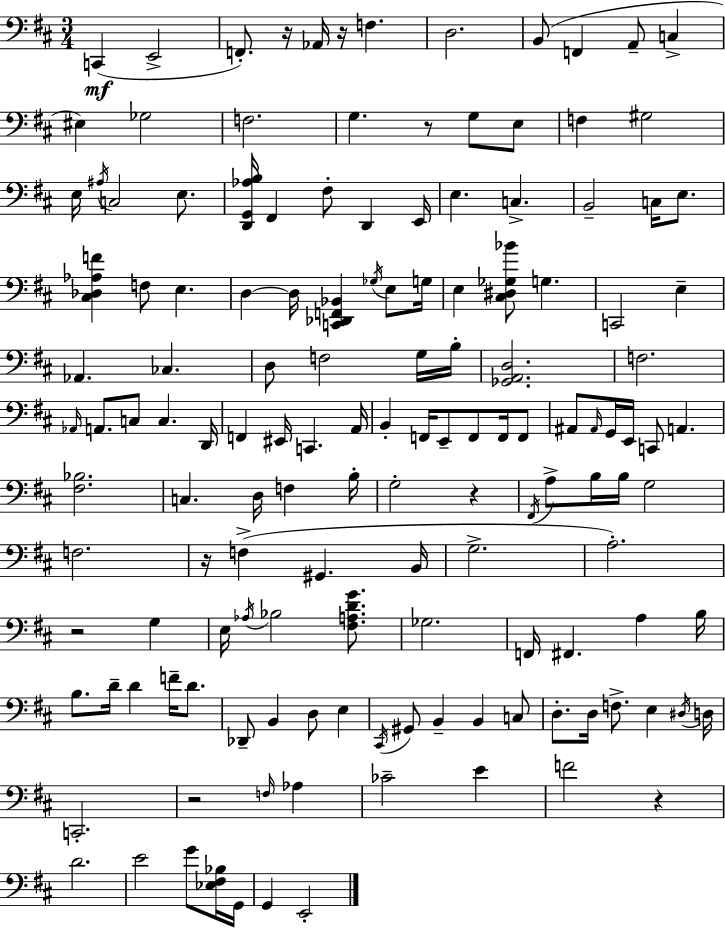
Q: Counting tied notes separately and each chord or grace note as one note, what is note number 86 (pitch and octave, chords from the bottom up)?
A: G3